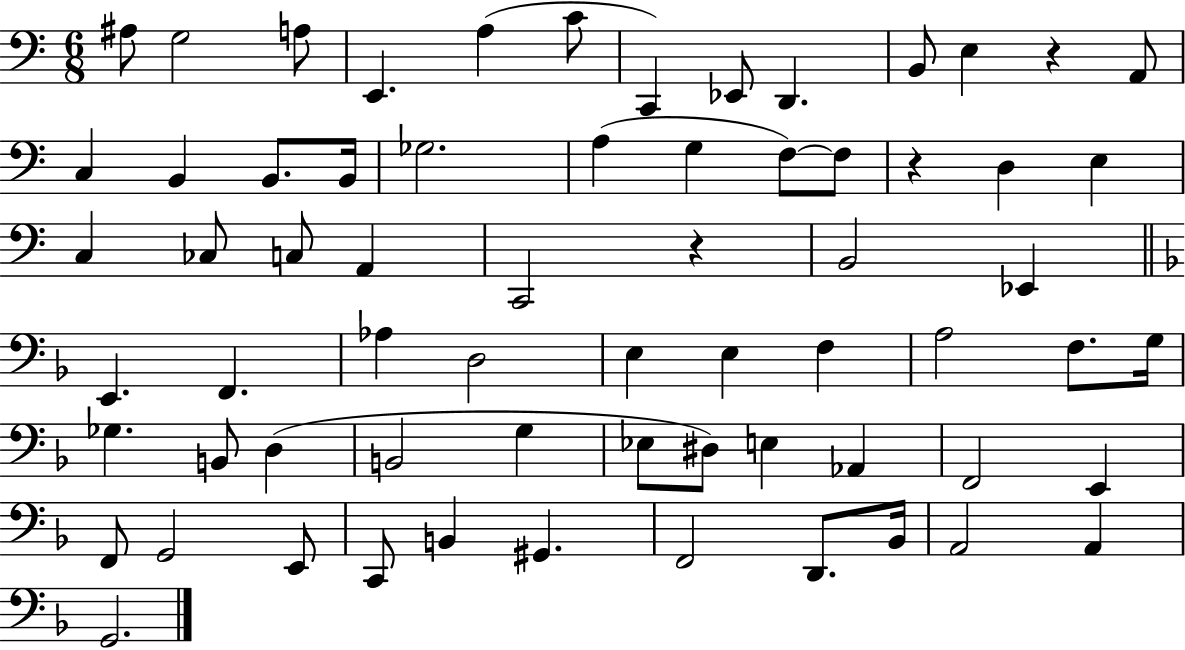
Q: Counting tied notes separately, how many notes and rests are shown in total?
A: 66